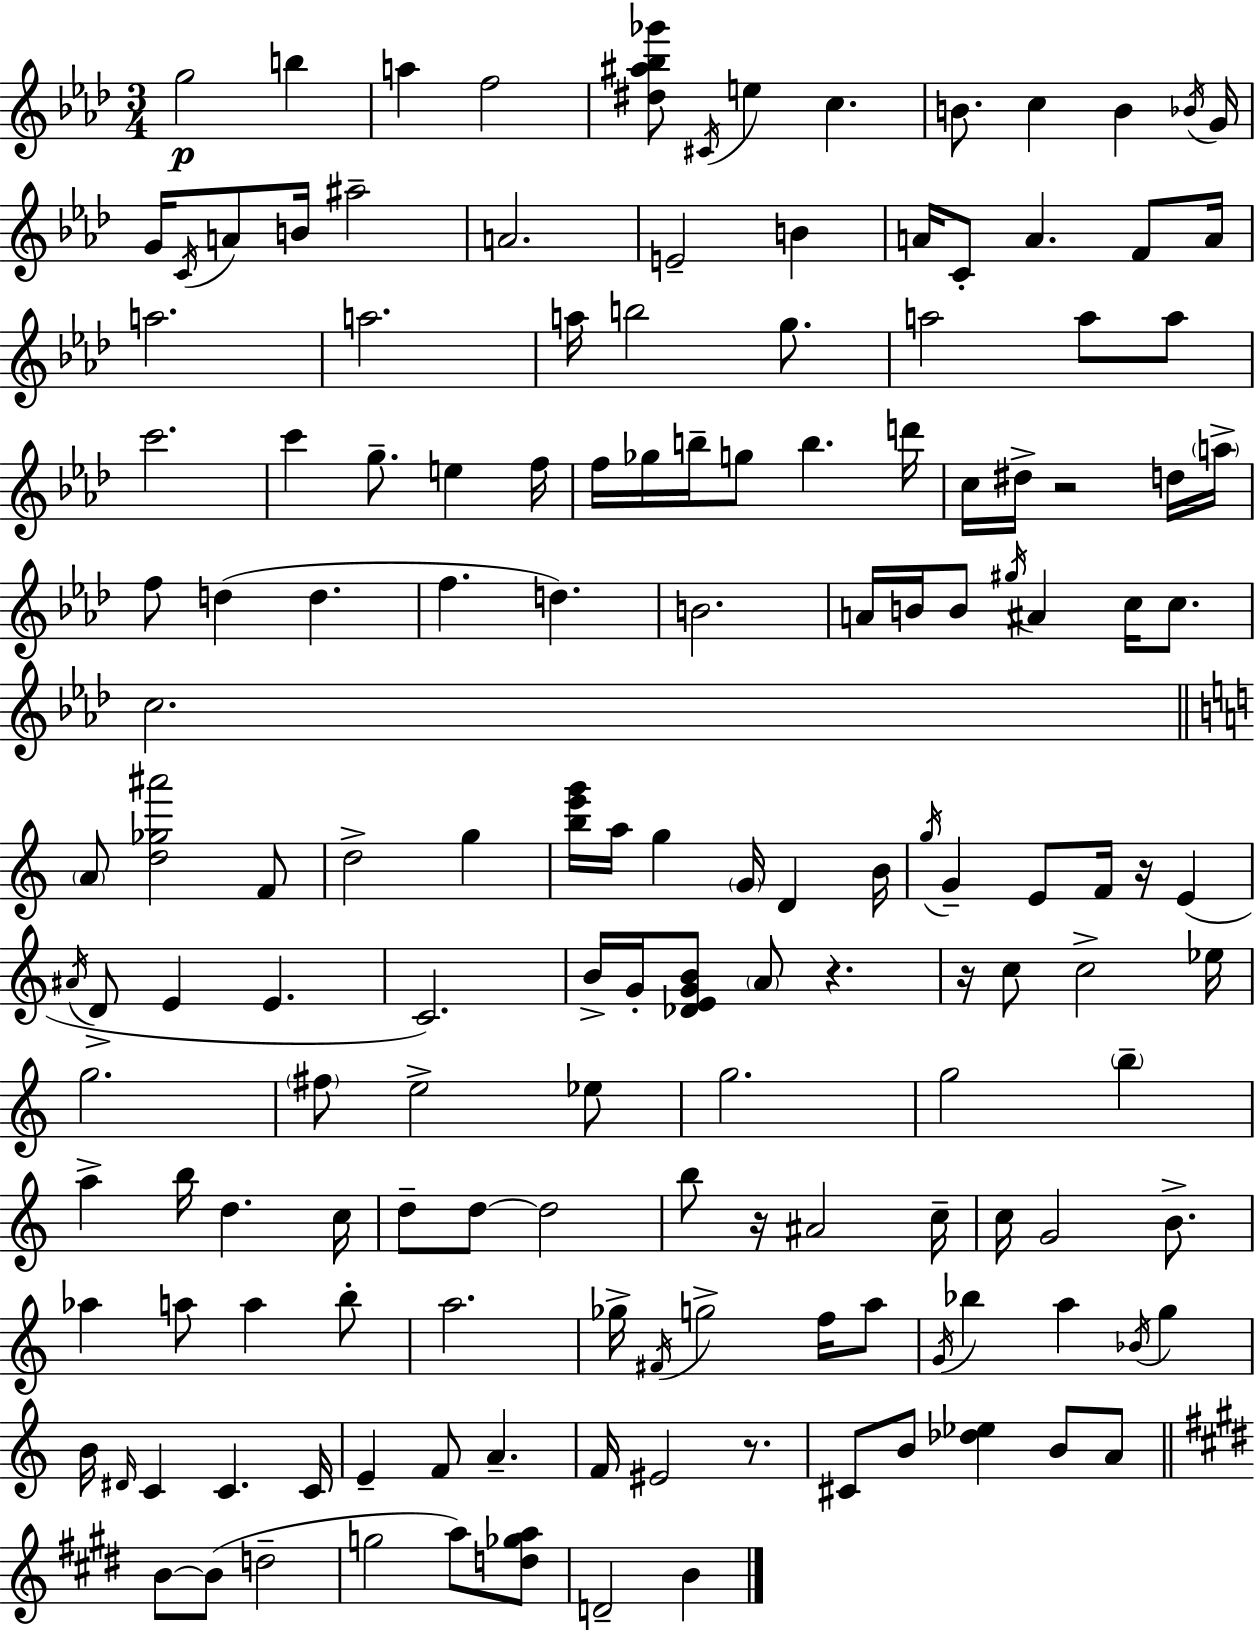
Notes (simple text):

G5/h B5/q A5/q F5/h [D#5,A#5,Bb5,Gb6]/e {C#4/s} E5/q C5/q. B4/e. C5/q B4/q {Bb4/s} G4/s G4/s {C4/s} A4/e B4/s A#5/h A4/h. E4/h B4/q A4/s C4/e A4/q. F4/e A4/s A5/h. A5/h. A5/s B5/h G5/e. A5/h A5/e A5/e C6/h. C6/q G5/e. E5/q F5/s F5/s Gb5/s B5/s G5/e B5/q. D6/s C5/s D#5/s R/h D5/s A5/s F5/e D5/q D5/q. F5/q. D5/q. B4/h. A4/s B4/s B4/e {G#5/s} A#4/q C5/s C5/e. C5/h. A4/e [D5,Gb5,A#6]/h F4/e D5/h G5/q [B5,E6,G6]/s A5/s G5/q G4/s D4/q B4/s {G5/s} G4/q E4/e F4/s R/s E4/q {A#4/s} D4/e E4/q E4/q. C4/h. B4/s G4/s [Db4,E4,G4,B4]/e A4/e R/q. R/s C5/e C5/h Eb5/s G5/h. F#5/e E5/h Eb5/e G5/h. G5/h B5/q A5/q B5/s D5/q. C5/s D5/e D5/e D5/h B5/e R/s A#4/h C5/s C5/s G4/h B4/e. Ab5/q A5/e A5/q B5/e A5/h. Gb5/s {F#4/s} G5/h F5/s A5/e {G4/s} Bb5/q A5/q {Bb4/s} G5/q B4/s {D#4/s} C4/q C4/q. C4/s E4/q F4/e A4/q. F4/s E#4/h R/e. C#4/e B4/e [Db5,Eb5]/q B4/e A4/e B4/e B4/e D5/h G5/h A5/e [D5,Gb5,A5]/e D4/h B4/q